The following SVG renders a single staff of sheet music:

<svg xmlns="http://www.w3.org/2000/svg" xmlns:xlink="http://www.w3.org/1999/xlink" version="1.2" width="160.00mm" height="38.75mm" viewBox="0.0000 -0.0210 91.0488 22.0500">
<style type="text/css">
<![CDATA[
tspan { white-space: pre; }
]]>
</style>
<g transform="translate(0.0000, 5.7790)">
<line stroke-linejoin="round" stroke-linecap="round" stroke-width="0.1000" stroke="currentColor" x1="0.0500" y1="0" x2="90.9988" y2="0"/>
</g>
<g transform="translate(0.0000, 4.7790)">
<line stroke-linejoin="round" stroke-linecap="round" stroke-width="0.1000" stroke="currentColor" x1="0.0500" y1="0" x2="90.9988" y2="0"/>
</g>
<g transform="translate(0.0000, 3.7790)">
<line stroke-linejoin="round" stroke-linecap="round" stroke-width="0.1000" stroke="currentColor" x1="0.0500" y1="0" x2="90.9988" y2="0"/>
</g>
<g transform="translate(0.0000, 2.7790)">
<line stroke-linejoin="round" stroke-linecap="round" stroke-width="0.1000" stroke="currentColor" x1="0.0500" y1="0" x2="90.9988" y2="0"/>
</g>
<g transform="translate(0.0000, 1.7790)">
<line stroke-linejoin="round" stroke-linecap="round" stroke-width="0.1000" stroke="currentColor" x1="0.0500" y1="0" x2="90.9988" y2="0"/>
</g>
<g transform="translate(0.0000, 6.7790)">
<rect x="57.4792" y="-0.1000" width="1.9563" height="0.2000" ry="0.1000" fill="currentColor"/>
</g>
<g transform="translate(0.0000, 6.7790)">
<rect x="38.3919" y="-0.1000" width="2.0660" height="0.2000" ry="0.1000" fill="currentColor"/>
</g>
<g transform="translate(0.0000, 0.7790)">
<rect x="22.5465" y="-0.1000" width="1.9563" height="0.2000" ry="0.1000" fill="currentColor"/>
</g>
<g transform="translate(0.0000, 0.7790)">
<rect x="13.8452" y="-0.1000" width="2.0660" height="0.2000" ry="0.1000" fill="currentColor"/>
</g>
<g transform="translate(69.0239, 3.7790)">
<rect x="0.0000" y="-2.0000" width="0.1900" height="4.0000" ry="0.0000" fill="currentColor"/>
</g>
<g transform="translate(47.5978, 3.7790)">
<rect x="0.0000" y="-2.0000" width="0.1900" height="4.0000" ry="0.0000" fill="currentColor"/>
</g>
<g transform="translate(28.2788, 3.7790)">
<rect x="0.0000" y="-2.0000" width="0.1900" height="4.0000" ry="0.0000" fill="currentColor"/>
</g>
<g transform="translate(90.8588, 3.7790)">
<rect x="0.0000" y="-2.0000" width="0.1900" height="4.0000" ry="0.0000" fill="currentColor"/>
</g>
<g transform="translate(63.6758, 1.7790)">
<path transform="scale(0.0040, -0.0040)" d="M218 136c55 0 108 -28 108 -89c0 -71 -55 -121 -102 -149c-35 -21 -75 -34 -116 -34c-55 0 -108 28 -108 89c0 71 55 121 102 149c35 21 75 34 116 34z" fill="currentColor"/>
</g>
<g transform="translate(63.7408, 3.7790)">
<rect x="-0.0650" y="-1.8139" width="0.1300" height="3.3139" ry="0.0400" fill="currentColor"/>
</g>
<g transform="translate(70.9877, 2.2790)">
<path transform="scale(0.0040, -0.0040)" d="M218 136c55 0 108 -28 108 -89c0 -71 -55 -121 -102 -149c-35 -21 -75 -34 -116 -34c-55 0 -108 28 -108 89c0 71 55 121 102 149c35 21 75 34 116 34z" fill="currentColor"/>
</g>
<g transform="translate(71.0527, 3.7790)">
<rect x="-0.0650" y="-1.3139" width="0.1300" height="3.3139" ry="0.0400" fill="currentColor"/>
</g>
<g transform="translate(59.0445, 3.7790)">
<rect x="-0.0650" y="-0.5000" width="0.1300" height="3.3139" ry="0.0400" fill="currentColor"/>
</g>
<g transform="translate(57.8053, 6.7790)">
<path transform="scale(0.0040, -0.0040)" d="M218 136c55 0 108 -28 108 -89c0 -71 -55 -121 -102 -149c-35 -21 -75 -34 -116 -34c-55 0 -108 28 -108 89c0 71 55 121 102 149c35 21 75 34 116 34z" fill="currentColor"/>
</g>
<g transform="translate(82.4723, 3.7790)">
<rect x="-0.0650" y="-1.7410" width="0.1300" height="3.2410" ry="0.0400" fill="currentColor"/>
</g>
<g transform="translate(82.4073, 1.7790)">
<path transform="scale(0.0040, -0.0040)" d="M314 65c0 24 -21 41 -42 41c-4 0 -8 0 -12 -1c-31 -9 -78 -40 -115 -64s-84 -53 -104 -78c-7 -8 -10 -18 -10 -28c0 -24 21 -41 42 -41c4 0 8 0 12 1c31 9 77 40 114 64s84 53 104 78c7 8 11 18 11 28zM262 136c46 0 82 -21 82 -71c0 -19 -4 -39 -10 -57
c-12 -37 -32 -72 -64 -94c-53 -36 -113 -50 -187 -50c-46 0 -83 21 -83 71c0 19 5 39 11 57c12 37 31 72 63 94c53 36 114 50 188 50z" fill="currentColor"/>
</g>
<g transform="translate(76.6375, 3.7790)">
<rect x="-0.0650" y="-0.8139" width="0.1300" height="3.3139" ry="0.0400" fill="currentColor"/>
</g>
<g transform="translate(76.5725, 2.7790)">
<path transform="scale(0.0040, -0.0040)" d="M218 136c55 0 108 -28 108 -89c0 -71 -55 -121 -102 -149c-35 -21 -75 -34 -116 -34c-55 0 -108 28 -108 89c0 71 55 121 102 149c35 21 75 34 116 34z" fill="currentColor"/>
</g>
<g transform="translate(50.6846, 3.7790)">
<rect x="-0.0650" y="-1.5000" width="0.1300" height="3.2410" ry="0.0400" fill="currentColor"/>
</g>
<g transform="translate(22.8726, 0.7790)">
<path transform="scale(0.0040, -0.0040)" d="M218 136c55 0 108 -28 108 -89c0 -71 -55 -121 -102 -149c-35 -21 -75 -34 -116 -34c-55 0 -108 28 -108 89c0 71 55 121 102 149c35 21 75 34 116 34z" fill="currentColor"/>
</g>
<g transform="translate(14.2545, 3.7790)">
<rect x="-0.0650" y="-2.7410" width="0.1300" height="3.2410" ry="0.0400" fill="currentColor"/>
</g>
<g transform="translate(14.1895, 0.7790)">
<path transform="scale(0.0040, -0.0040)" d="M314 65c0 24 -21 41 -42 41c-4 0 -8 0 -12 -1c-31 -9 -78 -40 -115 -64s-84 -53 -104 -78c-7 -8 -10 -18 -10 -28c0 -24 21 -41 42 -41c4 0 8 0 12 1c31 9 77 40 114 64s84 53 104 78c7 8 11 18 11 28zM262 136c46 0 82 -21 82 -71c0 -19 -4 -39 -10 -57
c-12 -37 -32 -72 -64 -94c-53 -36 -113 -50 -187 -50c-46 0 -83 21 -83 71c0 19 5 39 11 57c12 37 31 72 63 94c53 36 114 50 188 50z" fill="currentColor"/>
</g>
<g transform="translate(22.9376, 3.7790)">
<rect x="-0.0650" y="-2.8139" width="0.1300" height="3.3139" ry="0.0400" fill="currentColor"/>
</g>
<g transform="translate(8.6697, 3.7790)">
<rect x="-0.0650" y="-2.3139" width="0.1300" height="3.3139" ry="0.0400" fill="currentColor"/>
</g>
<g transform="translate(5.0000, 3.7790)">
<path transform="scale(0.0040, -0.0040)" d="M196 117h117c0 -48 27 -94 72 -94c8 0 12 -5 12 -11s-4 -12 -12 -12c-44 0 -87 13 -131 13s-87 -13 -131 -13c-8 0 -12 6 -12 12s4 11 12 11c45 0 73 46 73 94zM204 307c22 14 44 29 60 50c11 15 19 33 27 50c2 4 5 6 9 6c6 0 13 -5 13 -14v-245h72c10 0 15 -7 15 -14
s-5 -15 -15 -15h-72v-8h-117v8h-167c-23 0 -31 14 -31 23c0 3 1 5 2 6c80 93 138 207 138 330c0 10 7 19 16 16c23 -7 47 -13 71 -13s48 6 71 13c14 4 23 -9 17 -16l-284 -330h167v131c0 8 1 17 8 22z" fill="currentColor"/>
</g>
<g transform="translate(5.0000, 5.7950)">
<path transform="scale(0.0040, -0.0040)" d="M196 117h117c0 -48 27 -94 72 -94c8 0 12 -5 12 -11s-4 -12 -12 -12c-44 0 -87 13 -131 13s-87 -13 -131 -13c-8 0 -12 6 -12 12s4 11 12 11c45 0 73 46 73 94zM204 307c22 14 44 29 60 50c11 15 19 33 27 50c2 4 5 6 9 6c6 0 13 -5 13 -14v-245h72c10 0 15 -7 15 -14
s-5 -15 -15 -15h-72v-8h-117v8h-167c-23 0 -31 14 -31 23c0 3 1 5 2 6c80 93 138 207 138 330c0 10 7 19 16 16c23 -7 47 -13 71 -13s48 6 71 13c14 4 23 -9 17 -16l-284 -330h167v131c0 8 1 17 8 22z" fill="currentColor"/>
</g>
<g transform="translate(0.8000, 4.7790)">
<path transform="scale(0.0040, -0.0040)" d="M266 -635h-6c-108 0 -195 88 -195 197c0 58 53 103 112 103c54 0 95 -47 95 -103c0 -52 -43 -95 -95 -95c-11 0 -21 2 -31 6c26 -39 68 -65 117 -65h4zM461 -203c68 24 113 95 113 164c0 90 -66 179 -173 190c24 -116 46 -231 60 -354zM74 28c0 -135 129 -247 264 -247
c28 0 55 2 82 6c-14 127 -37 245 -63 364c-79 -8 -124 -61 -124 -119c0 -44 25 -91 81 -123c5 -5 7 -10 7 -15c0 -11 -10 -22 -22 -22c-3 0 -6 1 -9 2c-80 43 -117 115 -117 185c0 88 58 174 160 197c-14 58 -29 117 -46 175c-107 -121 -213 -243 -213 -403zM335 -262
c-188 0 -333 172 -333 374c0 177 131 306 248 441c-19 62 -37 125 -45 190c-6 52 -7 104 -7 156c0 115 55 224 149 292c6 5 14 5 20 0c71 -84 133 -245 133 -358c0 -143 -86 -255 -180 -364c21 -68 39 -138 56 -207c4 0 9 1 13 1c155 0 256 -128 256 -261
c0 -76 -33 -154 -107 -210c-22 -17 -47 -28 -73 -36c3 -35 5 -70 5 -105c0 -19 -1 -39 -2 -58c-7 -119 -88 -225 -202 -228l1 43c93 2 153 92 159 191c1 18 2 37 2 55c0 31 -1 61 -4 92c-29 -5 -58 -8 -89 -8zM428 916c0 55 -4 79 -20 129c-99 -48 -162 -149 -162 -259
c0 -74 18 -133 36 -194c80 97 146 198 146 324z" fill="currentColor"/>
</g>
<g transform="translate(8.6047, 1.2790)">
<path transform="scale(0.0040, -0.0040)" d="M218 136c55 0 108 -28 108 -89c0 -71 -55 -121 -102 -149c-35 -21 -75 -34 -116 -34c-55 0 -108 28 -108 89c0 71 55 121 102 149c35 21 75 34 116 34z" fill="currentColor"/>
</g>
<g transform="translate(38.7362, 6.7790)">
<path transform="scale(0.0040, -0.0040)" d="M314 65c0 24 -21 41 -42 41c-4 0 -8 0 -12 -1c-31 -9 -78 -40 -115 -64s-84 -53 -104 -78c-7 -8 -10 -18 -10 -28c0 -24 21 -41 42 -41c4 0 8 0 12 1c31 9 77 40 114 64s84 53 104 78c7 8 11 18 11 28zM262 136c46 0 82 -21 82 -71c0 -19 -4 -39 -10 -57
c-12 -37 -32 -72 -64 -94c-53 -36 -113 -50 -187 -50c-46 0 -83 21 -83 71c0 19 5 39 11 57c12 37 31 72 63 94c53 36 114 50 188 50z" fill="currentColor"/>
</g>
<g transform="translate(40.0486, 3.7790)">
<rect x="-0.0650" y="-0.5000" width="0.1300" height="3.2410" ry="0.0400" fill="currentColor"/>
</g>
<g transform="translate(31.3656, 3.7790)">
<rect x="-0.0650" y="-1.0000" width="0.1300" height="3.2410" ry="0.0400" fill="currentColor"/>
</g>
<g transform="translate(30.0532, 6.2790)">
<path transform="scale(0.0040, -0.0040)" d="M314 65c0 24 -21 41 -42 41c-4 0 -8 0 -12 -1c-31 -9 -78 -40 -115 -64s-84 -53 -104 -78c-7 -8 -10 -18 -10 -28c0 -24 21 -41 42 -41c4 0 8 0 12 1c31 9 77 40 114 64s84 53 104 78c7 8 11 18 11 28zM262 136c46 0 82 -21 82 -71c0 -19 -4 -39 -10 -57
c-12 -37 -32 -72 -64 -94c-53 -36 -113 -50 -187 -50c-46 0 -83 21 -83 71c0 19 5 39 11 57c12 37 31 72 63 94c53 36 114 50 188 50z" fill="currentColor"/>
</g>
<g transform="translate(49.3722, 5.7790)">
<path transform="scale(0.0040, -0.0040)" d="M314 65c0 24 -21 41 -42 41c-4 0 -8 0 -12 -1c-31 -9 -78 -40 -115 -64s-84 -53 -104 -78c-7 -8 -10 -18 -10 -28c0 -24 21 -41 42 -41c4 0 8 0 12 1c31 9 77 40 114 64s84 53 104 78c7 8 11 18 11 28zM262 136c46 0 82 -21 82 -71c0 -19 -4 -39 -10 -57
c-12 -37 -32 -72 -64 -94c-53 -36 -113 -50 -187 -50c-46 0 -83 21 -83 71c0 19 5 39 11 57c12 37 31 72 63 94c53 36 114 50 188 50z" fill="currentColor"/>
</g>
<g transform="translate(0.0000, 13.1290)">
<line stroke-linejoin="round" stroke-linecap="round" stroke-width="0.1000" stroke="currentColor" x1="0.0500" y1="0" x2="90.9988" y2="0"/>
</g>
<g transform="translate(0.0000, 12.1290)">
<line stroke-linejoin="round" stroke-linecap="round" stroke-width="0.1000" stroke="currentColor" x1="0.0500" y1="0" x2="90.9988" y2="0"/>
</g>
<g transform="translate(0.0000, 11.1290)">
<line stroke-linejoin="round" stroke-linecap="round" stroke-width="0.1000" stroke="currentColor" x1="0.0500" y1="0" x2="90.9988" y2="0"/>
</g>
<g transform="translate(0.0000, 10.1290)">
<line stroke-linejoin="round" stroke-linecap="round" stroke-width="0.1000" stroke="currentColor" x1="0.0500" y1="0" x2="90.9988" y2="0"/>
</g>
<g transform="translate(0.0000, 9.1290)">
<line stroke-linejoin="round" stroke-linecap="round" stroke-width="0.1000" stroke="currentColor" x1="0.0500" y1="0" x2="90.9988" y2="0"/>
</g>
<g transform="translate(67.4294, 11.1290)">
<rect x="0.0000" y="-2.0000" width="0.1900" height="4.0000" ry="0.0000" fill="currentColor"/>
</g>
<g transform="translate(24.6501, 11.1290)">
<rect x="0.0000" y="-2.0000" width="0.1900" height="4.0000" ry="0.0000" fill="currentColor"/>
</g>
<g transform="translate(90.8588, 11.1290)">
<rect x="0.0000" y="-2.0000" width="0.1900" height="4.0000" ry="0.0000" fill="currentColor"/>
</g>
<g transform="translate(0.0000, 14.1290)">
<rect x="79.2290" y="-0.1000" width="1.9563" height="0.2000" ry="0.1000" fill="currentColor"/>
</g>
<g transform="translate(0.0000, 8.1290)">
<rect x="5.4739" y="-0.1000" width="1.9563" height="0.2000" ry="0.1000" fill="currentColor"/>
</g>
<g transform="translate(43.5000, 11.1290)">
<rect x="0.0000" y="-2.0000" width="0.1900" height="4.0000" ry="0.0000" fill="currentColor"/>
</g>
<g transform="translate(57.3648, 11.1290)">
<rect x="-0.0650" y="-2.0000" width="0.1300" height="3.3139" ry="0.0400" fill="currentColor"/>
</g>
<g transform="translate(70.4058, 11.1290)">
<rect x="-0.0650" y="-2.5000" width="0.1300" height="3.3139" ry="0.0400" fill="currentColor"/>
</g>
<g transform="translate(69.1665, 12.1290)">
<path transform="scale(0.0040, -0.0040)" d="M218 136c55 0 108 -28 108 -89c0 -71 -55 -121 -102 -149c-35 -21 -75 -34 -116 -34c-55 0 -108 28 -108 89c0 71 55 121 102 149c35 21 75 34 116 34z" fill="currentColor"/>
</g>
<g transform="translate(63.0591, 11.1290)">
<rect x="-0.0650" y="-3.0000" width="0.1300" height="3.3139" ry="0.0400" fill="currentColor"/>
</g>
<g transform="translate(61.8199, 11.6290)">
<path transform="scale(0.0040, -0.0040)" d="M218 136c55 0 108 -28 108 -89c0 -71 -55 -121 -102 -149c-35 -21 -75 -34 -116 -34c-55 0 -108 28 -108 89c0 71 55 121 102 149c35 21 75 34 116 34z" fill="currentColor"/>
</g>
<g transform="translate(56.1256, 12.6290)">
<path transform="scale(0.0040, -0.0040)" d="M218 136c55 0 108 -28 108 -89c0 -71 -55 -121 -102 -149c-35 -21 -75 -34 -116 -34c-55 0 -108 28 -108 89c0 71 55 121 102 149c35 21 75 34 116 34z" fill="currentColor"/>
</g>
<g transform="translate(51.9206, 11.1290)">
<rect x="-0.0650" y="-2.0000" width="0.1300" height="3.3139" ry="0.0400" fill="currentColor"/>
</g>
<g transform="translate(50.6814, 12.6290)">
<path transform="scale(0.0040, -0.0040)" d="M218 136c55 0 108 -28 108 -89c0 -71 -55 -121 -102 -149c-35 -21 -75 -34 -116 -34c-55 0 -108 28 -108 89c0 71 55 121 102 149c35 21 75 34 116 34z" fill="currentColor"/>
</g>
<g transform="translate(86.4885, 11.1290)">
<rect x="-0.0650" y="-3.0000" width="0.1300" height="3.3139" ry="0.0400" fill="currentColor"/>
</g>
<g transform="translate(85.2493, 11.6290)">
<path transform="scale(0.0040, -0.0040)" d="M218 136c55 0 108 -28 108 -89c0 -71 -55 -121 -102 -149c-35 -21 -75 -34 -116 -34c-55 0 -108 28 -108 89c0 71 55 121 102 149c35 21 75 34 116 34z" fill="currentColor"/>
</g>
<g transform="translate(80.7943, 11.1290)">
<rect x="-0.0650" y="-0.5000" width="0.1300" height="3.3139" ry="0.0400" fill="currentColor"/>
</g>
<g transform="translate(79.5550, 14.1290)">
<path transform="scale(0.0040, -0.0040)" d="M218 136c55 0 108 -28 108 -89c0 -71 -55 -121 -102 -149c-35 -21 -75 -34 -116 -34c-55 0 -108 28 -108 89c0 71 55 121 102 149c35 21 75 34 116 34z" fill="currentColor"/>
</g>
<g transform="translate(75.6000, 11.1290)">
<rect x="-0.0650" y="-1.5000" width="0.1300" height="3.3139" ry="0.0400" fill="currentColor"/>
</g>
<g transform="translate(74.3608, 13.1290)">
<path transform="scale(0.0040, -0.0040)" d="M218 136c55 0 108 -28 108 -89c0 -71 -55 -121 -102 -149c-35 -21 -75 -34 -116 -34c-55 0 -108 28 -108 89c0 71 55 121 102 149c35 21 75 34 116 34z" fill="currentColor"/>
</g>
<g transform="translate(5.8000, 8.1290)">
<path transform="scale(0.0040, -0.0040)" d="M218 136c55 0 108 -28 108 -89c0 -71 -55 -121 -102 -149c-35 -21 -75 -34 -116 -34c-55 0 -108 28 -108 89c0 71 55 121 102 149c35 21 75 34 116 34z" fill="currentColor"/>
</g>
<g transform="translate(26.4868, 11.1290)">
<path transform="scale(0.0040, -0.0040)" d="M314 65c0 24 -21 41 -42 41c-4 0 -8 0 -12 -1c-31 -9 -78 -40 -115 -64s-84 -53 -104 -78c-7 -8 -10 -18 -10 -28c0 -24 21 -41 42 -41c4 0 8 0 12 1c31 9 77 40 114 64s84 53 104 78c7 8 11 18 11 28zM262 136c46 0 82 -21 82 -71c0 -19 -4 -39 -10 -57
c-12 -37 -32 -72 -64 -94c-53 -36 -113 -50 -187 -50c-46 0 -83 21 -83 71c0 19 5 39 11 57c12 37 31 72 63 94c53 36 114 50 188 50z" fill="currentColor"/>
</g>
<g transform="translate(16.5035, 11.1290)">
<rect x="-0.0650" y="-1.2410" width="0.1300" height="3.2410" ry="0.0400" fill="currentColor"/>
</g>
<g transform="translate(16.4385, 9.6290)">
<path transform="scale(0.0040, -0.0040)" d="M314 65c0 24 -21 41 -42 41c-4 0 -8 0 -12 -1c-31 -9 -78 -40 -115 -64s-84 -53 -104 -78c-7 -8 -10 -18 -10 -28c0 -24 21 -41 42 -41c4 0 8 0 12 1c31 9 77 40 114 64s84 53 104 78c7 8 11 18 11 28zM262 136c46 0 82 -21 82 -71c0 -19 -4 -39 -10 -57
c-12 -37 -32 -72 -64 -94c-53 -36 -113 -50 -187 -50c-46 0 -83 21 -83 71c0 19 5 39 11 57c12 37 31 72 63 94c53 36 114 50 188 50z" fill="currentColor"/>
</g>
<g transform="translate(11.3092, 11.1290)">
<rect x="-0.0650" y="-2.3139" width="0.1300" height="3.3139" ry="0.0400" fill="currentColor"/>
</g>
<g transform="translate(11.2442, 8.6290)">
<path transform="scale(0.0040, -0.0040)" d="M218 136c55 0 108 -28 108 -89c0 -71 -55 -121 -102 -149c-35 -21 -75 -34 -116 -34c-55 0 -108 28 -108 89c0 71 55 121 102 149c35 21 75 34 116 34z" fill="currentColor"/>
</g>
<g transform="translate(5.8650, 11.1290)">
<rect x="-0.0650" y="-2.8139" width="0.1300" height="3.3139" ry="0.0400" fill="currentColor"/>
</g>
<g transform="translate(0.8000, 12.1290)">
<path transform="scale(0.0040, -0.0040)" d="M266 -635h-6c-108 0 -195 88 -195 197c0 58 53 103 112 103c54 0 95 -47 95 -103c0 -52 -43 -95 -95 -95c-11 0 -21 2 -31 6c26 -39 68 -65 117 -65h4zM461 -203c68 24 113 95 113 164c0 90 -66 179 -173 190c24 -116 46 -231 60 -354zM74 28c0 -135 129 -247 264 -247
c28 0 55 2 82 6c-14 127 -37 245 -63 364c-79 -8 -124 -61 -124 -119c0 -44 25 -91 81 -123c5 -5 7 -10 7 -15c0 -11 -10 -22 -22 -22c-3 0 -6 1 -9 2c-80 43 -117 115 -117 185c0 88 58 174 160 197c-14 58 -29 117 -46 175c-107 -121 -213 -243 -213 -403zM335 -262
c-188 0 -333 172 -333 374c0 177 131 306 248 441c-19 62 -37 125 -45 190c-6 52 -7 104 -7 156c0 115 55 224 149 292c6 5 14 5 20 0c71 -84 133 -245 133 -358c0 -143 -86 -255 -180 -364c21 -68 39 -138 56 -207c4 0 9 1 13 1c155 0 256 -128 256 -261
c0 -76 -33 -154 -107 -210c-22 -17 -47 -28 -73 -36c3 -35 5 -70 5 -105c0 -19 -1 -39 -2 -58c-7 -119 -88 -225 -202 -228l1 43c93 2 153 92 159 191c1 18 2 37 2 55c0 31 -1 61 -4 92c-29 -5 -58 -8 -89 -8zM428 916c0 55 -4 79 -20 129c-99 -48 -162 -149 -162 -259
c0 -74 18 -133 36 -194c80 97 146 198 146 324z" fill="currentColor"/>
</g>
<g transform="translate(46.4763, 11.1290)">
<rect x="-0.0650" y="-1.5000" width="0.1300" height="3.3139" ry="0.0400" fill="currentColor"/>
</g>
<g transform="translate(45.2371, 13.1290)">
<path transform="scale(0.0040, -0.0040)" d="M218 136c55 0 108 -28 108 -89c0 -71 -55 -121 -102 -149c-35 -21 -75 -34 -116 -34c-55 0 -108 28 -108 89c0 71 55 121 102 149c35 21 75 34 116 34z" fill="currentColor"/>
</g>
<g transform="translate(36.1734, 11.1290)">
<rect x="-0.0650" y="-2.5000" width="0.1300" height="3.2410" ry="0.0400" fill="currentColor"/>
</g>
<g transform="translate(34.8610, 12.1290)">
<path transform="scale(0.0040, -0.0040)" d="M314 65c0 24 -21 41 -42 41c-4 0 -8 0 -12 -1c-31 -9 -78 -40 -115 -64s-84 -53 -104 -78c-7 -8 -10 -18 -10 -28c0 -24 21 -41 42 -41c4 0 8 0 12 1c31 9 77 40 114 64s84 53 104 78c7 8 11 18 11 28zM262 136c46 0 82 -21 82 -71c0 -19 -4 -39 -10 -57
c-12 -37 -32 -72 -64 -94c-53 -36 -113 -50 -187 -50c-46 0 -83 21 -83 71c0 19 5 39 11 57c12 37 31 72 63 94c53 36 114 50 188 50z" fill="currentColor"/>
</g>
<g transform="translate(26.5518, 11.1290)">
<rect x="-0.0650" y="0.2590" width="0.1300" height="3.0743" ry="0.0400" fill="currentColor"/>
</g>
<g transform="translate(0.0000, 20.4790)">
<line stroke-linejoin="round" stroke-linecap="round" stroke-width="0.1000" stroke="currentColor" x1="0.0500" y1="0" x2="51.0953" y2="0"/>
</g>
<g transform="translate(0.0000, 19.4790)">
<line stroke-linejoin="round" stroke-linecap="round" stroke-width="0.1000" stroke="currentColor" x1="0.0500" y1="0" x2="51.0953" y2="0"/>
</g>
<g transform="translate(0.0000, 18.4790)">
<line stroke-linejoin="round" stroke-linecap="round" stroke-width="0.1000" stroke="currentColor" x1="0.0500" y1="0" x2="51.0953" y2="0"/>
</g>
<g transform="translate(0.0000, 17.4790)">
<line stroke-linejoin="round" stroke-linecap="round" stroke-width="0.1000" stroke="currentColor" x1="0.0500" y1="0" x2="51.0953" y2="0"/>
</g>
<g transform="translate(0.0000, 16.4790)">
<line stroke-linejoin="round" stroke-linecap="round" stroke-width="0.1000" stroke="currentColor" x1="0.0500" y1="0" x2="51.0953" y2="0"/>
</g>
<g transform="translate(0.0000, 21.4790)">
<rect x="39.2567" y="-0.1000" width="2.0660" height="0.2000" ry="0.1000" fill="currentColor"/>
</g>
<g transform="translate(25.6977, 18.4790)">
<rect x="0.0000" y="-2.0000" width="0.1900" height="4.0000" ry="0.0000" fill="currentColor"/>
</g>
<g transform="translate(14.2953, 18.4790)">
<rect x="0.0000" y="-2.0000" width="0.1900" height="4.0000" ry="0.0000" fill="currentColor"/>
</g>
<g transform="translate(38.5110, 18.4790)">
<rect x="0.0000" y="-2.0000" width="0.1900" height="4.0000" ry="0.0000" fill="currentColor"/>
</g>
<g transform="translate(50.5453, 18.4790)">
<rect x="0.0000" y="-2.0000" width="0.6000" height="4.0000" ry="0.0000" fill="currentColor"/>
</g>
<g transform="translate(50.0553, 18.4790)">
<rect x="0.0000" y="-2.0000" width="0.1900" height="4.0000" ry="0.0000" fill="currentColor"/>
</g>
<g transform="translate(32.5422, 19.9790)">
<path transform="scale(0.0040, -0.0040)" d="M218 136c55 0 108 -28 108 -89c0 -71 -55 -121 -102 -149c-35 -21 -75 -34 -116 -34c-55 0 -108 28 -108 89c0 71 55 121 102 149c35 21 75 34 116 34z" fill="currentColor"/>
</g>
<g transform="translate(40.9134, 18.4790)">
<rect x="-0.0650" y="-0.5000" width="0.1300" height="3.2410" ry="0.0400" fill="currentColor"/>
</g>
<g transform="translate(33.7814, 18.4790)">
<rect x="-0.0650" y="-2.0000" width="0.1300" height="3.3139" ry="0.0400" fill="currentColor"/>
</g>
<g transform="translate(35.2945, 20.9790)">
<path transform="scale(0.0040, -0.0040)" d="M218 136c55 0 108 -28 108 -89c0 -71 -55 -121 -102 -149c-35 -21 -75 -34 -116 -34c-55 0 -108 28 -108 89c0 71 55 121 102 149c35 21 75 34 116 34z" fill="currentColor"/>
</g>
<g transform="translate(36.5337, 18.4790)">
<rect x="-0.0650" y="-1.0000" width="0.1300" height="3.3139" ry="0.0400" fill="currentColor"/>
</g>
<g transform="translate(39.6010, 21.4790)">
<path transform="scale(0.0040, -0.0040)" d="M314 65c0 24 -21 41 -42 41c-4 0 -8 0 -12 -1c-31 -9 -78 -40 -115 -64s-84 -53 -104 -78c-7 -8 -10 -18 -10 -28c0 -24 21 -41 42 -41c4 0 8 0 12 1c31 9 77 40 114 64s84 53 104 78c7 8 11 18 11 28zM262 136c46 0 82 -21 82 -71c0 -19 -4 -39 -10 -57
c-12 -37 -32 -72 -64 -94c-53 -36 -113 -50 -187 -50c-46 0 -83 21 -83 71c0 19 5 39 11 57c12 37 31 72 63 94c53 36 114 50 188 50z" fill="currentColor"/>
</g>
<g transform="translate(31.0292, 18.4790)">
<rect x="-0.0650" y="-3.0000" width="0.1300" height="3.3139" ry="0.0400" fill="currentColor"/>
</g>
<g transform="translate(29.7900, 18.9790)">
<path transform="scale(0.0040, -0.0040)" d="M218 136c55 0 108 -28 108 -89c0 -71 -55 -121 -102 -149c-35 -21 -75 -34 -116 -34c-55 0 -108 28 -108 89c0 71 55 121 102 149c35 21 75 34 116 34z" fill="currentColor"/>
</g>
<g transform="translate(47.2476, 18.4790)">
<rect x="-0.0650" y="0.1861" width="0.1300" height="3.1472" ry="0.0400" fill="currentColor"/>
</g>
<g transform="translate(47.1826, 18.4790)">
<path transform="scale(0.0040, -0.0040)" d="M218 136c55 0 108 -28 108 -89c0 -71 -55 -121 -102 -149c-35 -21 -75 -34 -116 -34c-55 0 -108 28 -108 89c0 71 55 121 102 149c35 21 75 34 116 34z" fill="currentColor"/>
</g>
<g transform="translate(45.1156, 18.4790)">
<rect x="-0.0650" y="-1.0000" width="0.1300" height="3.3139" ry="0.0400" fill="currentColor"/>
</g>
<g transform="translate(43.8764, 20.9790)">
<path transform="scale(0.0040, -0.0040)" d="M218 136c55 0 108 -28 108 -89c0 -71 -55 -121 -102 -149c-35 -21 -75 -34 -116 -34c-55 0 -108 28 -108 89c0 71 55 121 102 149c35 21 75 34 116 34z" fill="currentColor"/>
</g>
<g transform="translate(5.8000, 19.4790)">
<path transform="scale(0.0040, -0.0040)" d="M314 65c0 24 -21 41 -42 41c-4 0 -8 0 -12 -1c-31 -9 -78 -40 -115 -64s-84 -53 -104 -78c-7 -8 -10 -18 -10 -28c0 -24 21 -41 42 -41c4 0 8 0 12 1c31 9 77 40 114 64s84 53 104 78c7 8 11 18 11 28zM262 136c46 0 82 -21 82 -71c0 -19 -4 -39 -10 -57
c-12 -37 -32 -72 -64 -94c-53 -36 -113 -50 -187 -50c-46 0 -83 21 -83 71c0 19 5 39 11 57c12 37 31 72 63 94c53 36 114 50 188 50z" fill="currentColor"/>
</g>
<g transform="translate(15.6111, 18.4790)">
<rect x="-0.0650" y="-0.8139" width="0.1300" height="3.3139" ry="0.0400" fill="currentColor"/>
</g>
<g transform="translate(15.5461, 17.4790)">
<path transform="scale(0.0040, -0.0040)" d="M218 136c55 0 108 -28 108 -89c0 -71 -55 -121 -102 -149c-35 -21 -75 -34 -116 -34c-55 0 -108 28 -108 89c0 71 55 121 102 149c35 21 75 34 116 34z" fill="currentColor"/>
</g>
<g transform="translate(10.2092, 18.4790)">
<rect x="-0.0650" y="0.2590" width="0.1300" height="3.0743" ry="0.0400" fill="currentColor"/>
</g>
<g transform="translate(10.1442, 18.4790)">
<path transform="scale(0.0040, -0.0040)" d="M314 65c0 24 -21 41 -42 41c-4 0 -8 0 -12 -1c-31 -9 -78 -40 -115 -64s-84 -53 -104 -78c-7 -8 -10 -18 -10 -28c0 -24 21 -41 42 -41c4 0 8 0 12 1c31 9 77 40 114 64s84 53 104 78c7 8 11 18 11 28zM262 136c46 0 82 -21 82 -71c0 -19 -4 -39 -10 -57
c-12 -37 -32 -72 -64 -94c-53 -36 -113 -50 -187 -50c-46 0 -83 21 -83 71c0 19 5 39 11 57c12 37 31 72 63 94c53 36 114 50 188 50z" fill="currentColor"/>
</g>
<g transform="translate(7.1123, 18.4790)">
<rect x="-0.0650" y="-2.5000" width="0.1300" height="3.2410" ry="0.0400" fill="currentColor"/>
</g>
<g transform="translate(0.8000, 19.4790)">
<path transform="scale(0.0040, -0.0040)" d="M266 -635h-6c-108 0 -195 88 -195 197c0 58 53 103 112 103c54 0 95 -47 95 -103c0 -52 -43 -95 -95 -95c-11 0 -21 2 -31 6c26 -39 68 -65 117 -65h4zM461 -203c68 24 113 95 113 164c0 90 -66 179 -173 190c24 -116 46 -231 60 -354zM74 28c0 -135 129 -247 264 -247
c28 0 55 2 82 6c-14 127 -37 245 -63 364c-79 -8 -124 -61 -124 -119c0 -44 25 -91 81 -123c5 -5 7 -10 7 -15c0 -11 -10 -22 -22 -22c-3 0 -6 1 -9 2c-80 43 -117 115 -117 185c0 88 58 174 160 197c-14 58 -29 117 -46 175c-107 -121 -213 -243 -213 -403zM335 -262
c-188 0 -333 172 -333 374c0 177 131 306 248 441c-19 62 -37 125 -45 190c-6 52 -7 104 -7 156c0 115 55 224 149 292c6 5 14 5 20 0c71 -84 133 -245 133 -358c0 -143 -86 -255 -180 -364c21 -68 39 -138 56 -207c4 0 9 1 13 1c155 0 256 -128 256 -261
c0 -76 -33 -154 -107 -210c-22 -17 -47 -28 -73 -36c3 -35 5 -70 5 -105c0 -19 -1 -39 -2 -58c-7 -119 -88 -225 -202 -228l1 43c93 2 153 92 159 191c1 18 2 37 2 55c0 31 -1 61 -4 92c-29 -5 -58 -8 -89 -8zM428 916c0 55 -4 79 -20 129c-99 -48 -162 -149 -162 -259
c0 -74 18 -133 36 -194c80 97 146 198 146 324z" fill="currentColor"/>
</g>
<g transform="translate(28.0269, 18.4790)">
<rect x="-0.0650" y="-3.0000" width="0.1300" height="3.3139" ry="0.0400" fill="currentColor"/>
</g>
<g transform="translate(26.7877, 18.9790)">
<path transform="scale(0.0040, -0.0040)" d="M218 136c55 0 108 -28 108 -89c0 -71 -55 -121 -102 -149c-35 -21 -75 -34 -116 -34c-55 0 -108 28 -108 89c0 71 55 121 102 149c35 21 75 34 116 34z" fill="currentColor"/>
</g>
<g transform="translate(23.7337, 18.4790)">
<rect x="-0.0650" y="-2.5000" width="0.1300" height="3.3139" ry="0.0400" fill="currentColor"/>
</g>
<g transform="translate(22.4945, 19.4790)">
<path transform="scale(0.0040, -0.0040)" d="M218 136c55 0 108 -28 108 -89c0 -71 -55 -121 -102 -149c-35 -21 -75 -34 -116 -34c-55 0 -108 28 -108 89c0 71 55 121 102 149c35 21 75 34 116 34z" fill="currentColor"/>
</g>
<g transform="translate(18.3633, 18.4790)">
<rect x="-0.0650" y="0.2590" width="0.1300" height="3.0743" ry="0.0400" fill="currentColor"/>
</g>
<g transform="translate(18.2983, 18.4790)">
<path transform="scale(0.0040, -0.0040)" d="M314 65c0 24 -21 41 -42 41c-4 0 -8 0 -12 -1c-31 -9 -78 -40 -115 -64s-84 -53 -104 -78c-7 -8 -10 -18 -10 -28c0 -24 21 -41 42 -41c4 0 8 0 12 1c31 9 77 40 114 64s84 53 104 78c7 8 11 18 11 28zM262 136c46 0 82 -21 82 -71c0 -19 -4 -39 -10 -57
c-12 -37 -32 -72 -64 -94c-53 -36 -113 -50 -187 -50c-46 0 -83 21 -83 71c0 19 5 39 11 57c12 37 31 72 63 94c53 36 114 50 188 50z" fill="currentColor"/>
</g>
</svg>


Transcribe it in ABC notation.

X:1
T:
M:4/4
L:1/8
K:C
g2 a4 a2 | D4 C4 | E4 C2 f2 | e2 d2 f4 |
a2 g2 e4 | B4 G4 | E2 F2 F2 A2 | G2 E2 C2 A2 |
G4 B4 | d2 B4 G2 | A2 A2 F2 D2 | C4 D2 B2 |]